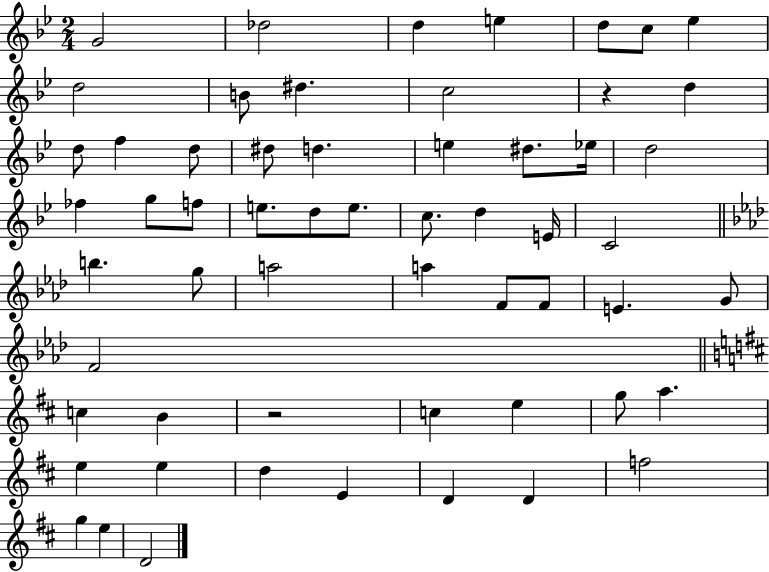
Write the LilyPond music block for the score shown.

{
  \clef treble
  \numericTimeSignature
  \time 2/4
  \key bes \major
  g'2 | des''2 | d''4 e''4 | d''8 c''8 ees''4 | \break d''2 | b'8 dis''4. | c''2 | r4 d''4 | \break d''8 f''4 d''8 | dis''8 d''4. | e''4 dis''8. ees''16 | d''2 | \break fes''4 g''8 f''8 | e''8. d''8 e''8. | c''8. d''4 e'16 | c'2 | \break \bar "||" \break \key aes \major b''4. g''8 | a''2 | a''4 f'8 f'8 | e'4. g'8 | \break f'2 | \bar "||" \break \key b \minor c''4 b'4 | r2 | c''4 e''4 | g''8 a''4. | \break e''4 e''4 | d''4 e'4 | d'4 d'4 | f''2 | \break g''4 e''4 | d'2 | \bar "|."
}